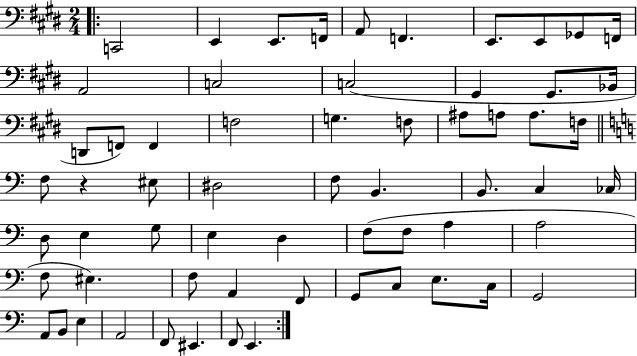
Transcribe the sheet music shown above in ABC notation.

X:1
T:
M:2/4
L:1/8
K:E clef=bass
|: =C,,4 | E,,2 E,,3/2 =F,,/2 | A,, =F,,3 | E,,3/2 E,, _G,, =F,,/2 |
A,,4 | =C,4 | (=C,4 | G,,2 G,,3/2 _B,,/2 |
=D,, =F,,) =F,,2 | =F,4 | =G,3 =F, | ^A, =A, =A,3/2 =F,/2 ||
K:Am clef=bass
F, z2 ^E, | ^D,4 | F, B,,3 | B,,3/2 C,2 _C,/2 |
D, E,2 G, | E,2 D,2 | (F, F, A,2 | A,4 |
F, ^E,3) | F, A,,2 F,, | G,, C, E,3/2 C,/2 | G,,4 |
A,, B,, E,2 | A,,4 | F,, ^E,,3 | F,, E,,3 :|